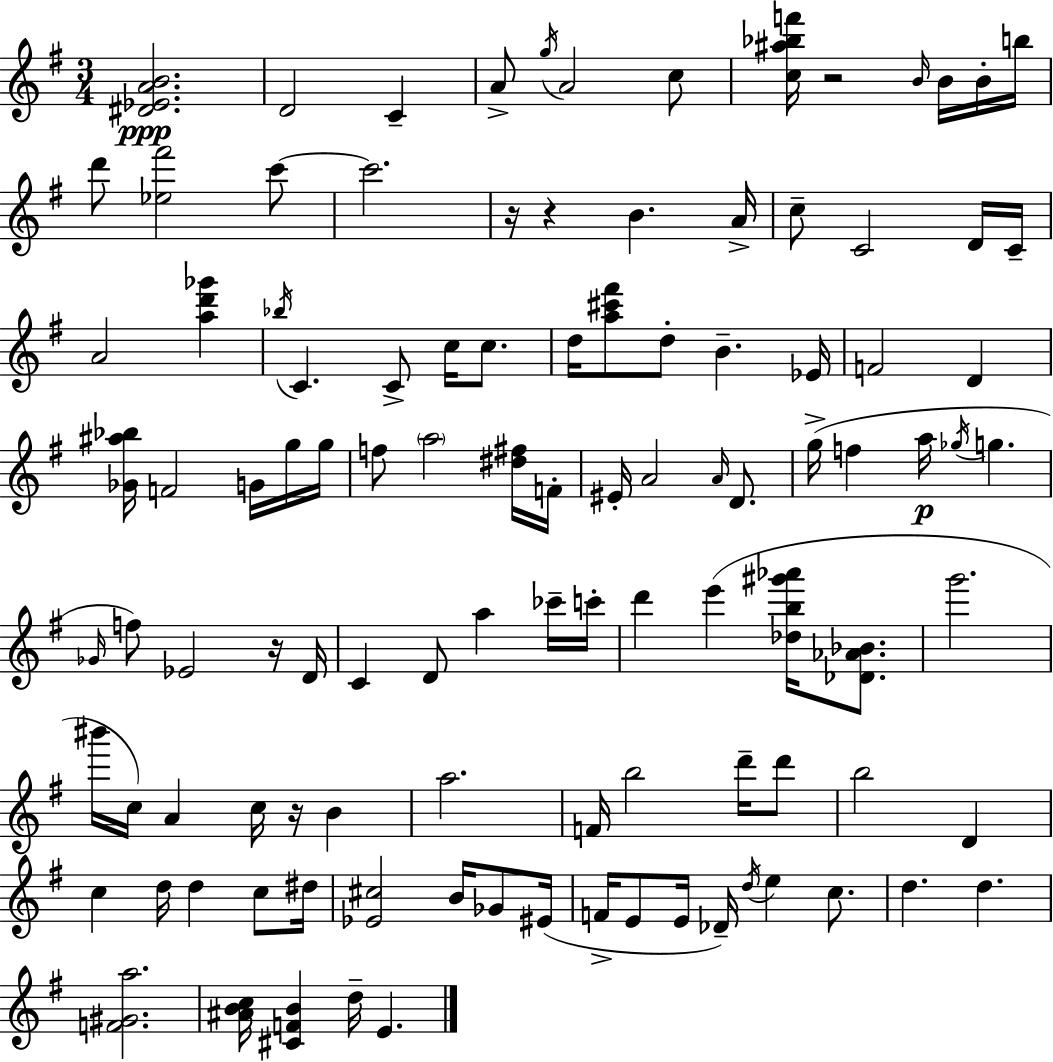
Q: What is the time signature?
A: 3/4